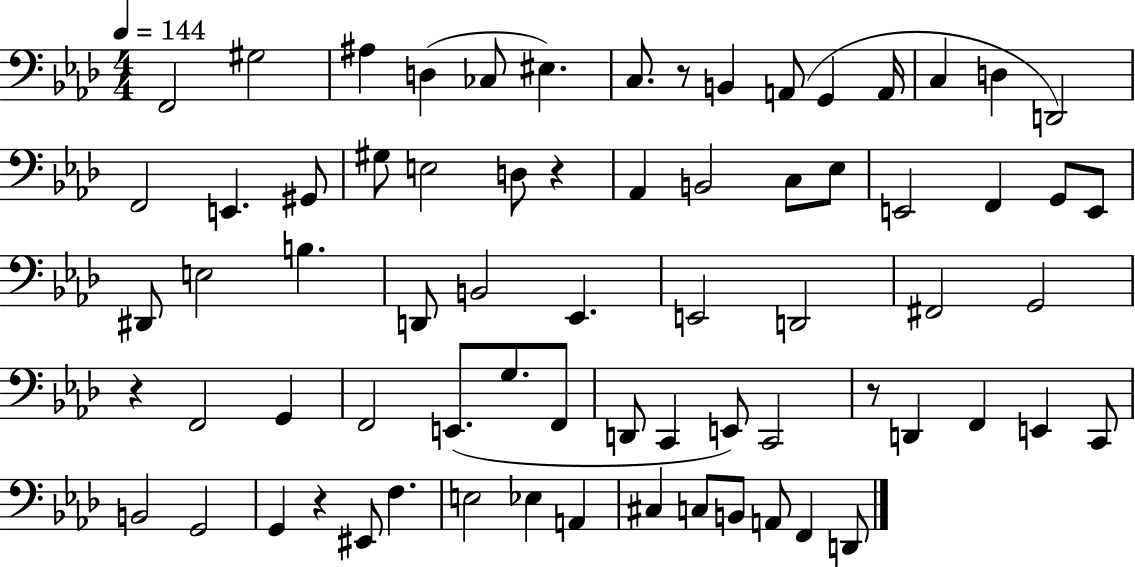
{
  \clef bass
  \numericTimeSignature
  \time 4/4
  \key aes \major
  \tempo 4 = 144
  f,2 gis2 | ais4 d4( ces8 eis4.) | c8. r8 b,4 a,8( g,4 a,16 | c4 d4 d,2) | \break f,2 e,4. gis,8 | gis8 e2 d8 r4 | aes,4 b,2 c8 ees8 | e,2 f,4 g,8 e,8 | \break dis,8 e2 b4. | d,8 b,2 ees,4. | e,2 d,2 | fis,2 g,2 | \break r4 f,2 g,4 | f,2 e,8.( g8. f,8 | d,8 c,4 e,8) c,2 | r8 d,4 f,4 e,4 c,8 | \break b,2 g,2 | g,4 r4 eis,8 f4. | e2 ees4 a,4 | cis4 c8 b,8 a,8 f,4 d,8 | \break \bar "|."
}